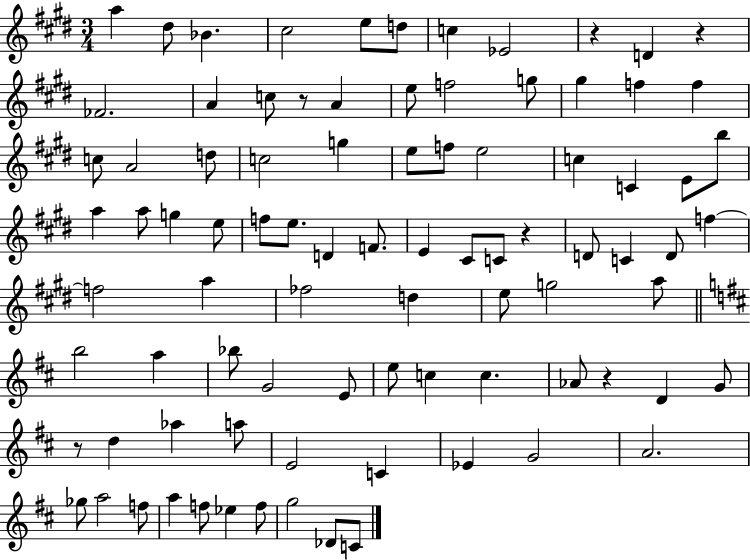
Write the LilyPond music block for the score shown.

{
  \clef treble
  \numericTimeSignature
  \time 3/4
  \key e \major
  a''4 dis''8 bes'4. | cis''2 e''8 d''8 | c''4 ees'2 | r4 d'4 r4 | \break fes'2. | a'4 c''8 r8 a'4 | e''8 f''2 g''8 | gis''4 f''4 f''4 | \break c''8 a'2 d''8 | c''2 g''4 | e''8 f''8 e''2 | c''4 c'4 e'8 b''8 | \break a''4 a''8 g''4 e''8 | f''8 e''8. d'4 f'8. | e'4 cis'8 c'8 r4 | d'8 c'4 d'8 f''4~ | \break f''2 a''4 | fes''2 d''4 | e''8 g''2 a''8 | \bar "||" \break \key d \major b''2 a''4 | bes''8 g'2 e'8 | e''8 c''4 c''4. | aes'8 r4 d'4 g'8 | \break r8 d''4 aes''4 a''8 | e'2 c'4 | ees'4 g'2 | a'2. | \break ges''8 a''2 f''8 | a''4 f''8 ees''4 f''8 | g''2 des'8 c'8 | \bar "|."
}